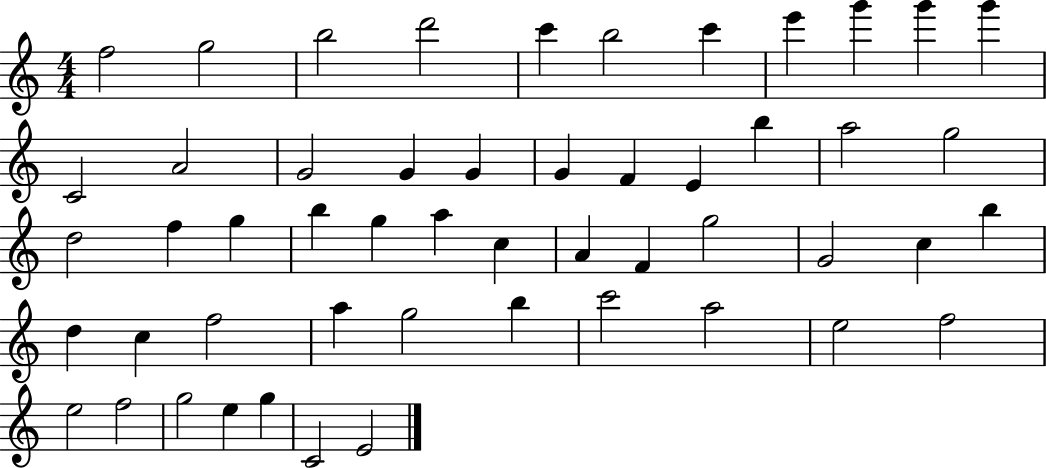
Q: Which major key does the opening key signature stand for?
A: C major